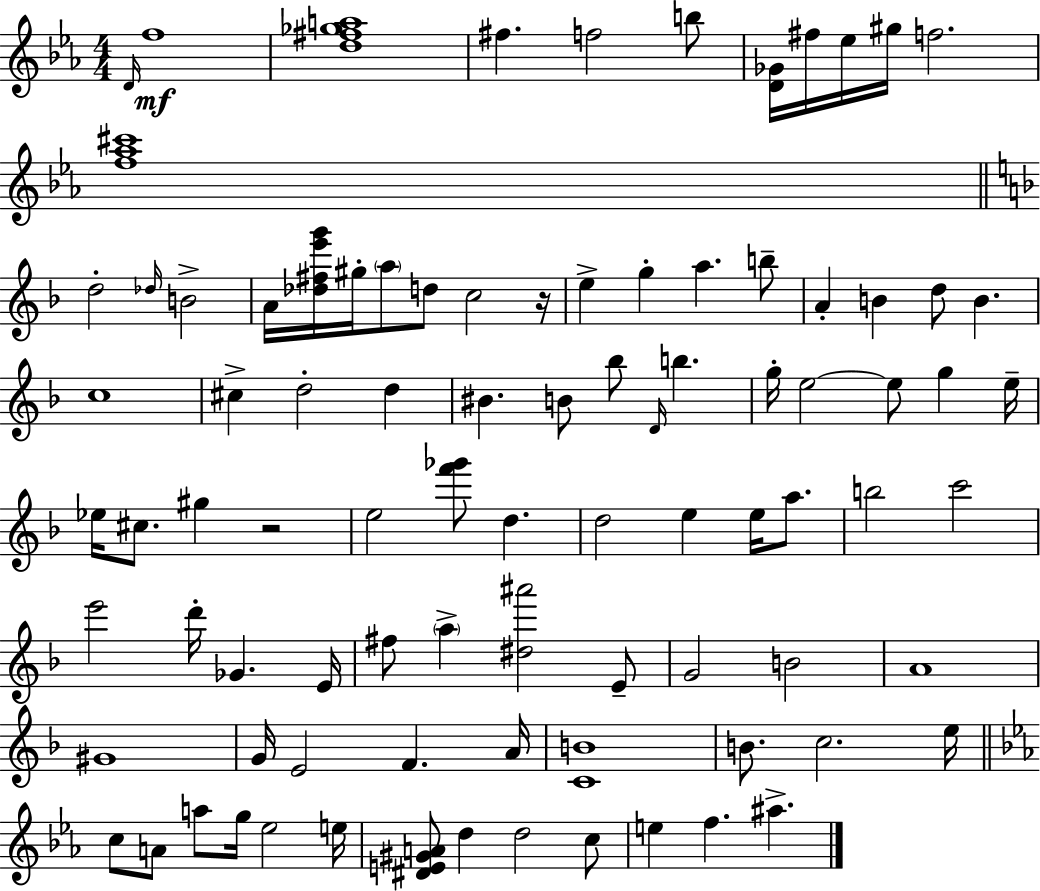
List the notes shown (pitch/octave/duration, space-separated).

{D4/s} F5/w [D5,F#5,Gb5,A5]/w F#5/q. F5/h B5/e [D4,Gb4]/s F#5/s Eb5/s G#5/s F5/h. [F5,Ab5,C#6]/w D5/h {Db5/s} B4/h A4/s [Db5,F#5,E6,G6]/s G#5/s A5/e D5/e C5/h R/s E5/q G5/q A5/q. B5/e A4/q B4/q D5/e B4/q. C5/w C#5/q D5/h D5/q B#4/q. B4/e Bb5/e {D4/s} B5/q. G5/s E5/h E5/e G5/q E5/s Eb5/s C#5/e. G#5/q R/h E5/h [F6,Gb6]/e D5/q. D5/h E5/q E5/s A5/e. B5/h C6/h E6/h D6/s Gb4/q. E4/s F#5/e A5/q [D#5,A#6]/h E4/e G4/h B4/h A4/w G#4/w G4/s E4/h F4/q. A4/s [C4,B4]/w B4/e. C5/h. E5/s C5/e A4/e A5/e G5/s Eb5/h E5/s [D#4,E4,G#4,A4]/e D5/q D5/h C5/e E5/q F5/q. A#5/q.